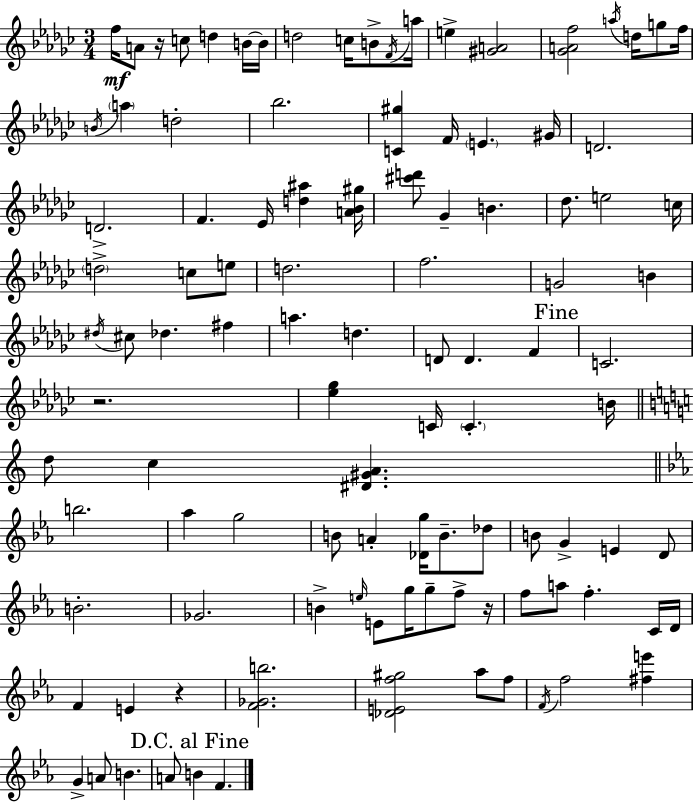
F5/s A4/e R/s C5/e D5/q B4/s B4/s D5/h C5/s B4/e {F4/s} A5/s E5/q [G#4,A4]/h [Gb4,A4,F5]/h {A5/s} D5/s G5/e F5/s {B4/s} A5/q D5/h Bb5/h. [C4,G#5]/q F4/s E4/q. G#4/s D4/h. D4/h. F4/q. Eb4/s [D5,A#5]/q [A4,Bb4,G#5]/s [C#6,D6]/e Gb4/q B4/q. Db5/e. E5/h C5/s D5/h C5/e E5/e D5/h. F5/h. G4/h B4/q {D#5/s} C#5/e Db5/q. F#5/q A5/q. D5/q. D4/e D4/q. F4/q C4/h. R/h. [Eb5,Gb5]/q C4/s C4/q. B4/s D5/e C5/q [D#4,G#4,A4]/q. B5/h. Ab5/q G5/h B4/e A4/q [Db4,G5]/s B4/e. Db5/e B4/e G4/q E4/q D4/e B4/h. Gb4/h. B4/q {E5/s} E4/e G5/s G5/e F5/e R/s F5/e A5/e F5/q. C4/s D4/s F4/q E4/q R/q [F4,Gb4,B5]/h. [Db4,E4,F5,G#5]/h Ab5/e F5/e {F4/s} F5/h [F#5,E6]/q G4/q A4/e B4/q. A4/e B4/q F4/q.